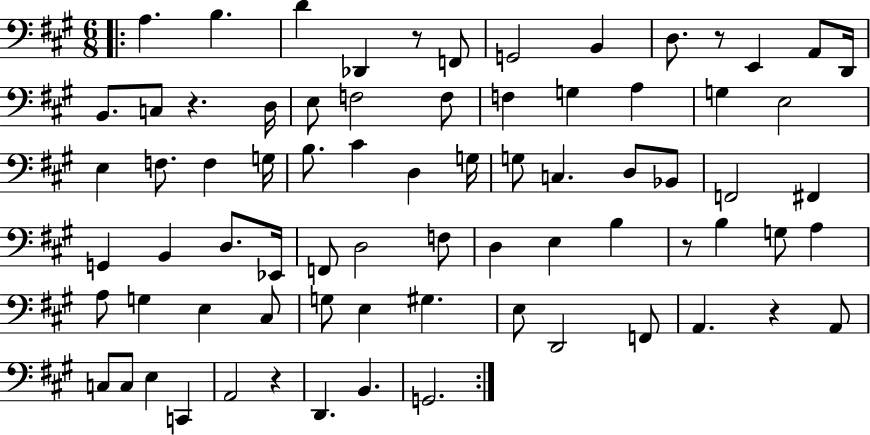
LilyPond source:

{
  \clef bass
  \numericTimeSignature
  \time 6/8
  \key a \major
  \repeat volta 2 { \bar ".|:" a4. b4. | d'4 des,4 r8 f,8 | g,2 b,4 | d8. r8 e,4 a,8 d,16 | \break b,8. c8 r4. d16 | e8 f2 f8 | f4 g4 a4 | g4 e2 | \break e4 f8. f4 g16 | b8. cis'4 d4 g16 | g8 c4. d8 bes,8 | f,2 fis,4 | \break g,4 b,4 d8. ees,16 | f,8 d2 f8 | d4 e4 b4 | r8 b4 g8 a4 | \break a8 g4 e4 cis8 | g8 e4 gis4. | e8 d,2 f,8 | a,4. r4 a,8 | \break c8 c8 e4 c,4 | a,2 r4 | d,4. b,4. | g,2. | \break }
}